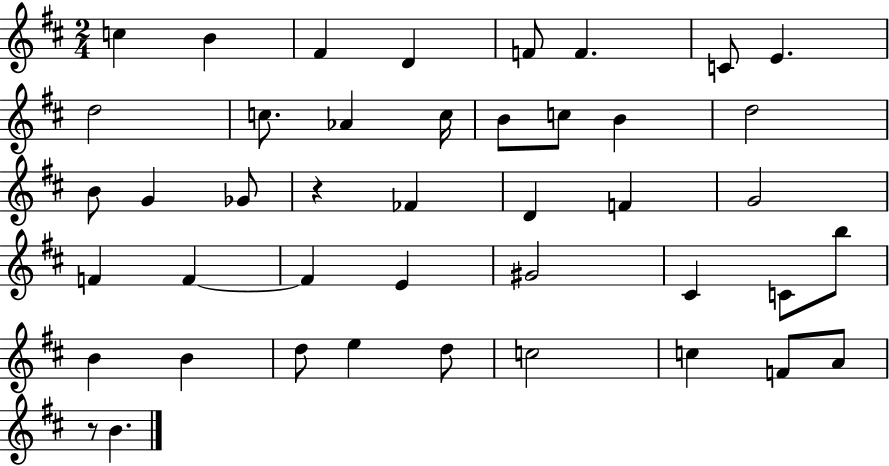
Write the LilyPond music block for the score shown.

{
  \clef treble
  \numericTimeSignature
  \time 2/4
  \key d \major
  c''4 b'4 | fis'4 d'4 | f'8 f'4. | c'8 e'4. | \break d''2 | c''8. aes'4 c''16 | b'8 c''8 b'4 | d''2 | \break b'8 g'4 ges'8 | r4 fes'4 | d'4 f'4 | g'2 | \break f'4 f'4~ | f'4 e'4 | gis'2 | cis'4 c'8 b''8 | \break b'4 b'4 | d''8 e''4 d''8 | c''2 | c''4 f'8 a'8 | \break r8 b'4. | \bar "|."
}